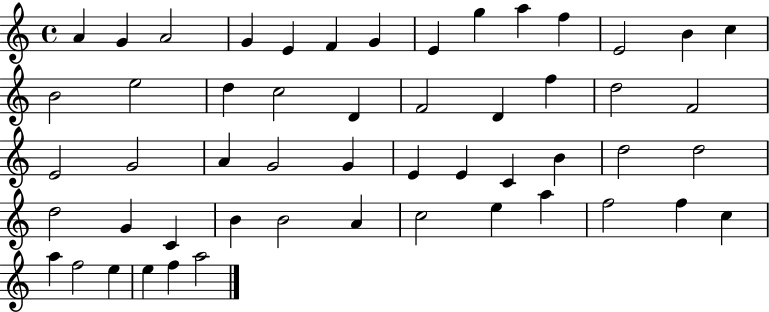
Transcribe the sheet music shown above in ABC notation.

X:1
T:
M:C
L:1/8
K:C
A2 G2 A4 | G2 E2 F2 G2 | E2 g2 a2 f2 | E4 B2 c2 |
B4 e4 | d2 c4 D2 | F4 D2 f2 | d4 F4 |
E4 G4 | A2 G4 G2 | E2 E2 C2 B2 | d4 d4 |
d4 G2 C2 | B2 B4 A2 | c4 e2 a2 | f4 f2 c2 |
a2 f4 e2 | e2 f2 a4 |]